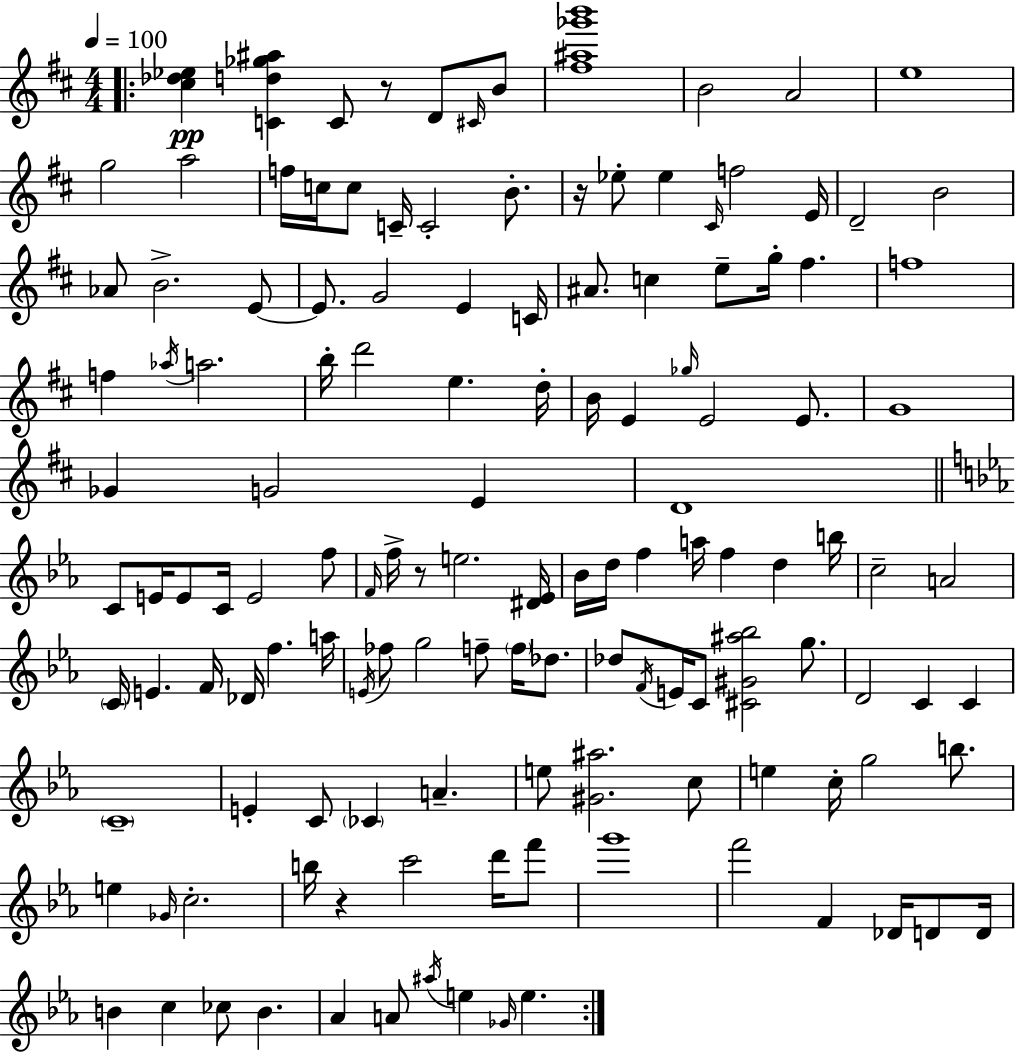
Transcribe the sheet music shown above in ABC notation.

X:1
T:
M:4/4
L:1/8
Q:1/4=100
K:D
|: !pp![c_d_e]2 [=C=d_g^a]2 =C z =D {^C/2} B | [f^a_g'b']8 | B4 A4 | e8 |
g4 a4 | =f/2 =c/2 =c !tenuto!=C/2 .=C4 .B3/2 | z/2 ._e _e2 {C/2} =f4 =E/2 | !tenuto!D4 B4 |
_A !accent!B6 E- | E3/2 G4 E2 =C/2 | ^A3/2 =c2 !tenuto!e .g/2 f3 | =f8 |
=f2 {/_a/2} =a6 | .b/2 d'4 e3 .d/2 | B/2 E2 {_g/2} E4 E3/2 | G8 |
_G2 =G4 E2 | D8 ||
K:Cm
C =E/2 =E C/2 =E4 f | {F/2} !accent!f/2 z =e6 [^D_E]/2 | B/2 d/2 f2 =a/2 f2 d2 =b/2 | !tenuto!c4 =A4 |
C/2 =E3 F/2 _D/2 f3 =a/2 | {/=E/2} _f g4 !tenuto!=f =f/2 _d3/2 | _d {/F/2} =E/2 C [^C^G^ab]4 =g3/2 | D4 C2 C2 |
!tenuto!C8 | .=E2 C _C2 !tenuto!=A3 | =e [^G^a]6 c | =e2 .c/2 g4 =b3/2 |
=e2 {_G/2} .c6 | =b/2 z2 c'4 d'/2 f' | g'8 | f'4 F2 _D/2 =D =D/2 |
=B2 c2 _c =B3 | A2 =A {/^a/2} =e2 {_G/2} =e3 :|